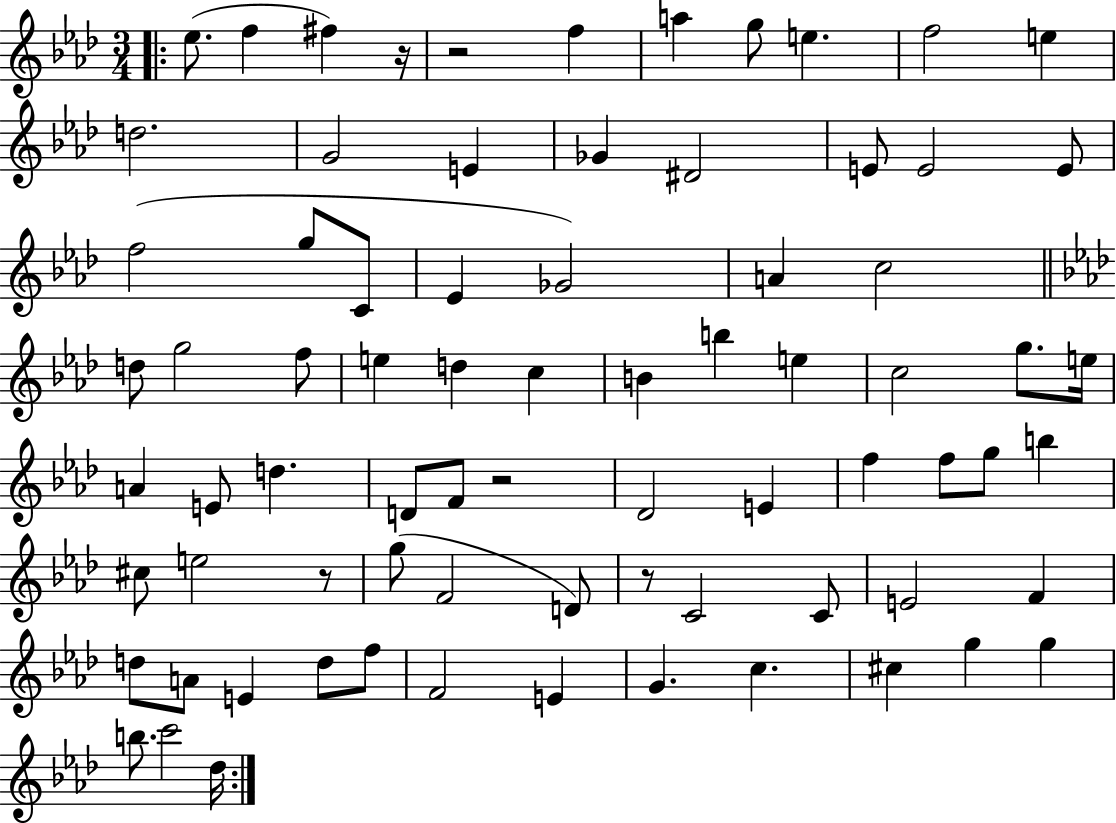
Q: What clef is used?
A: treble